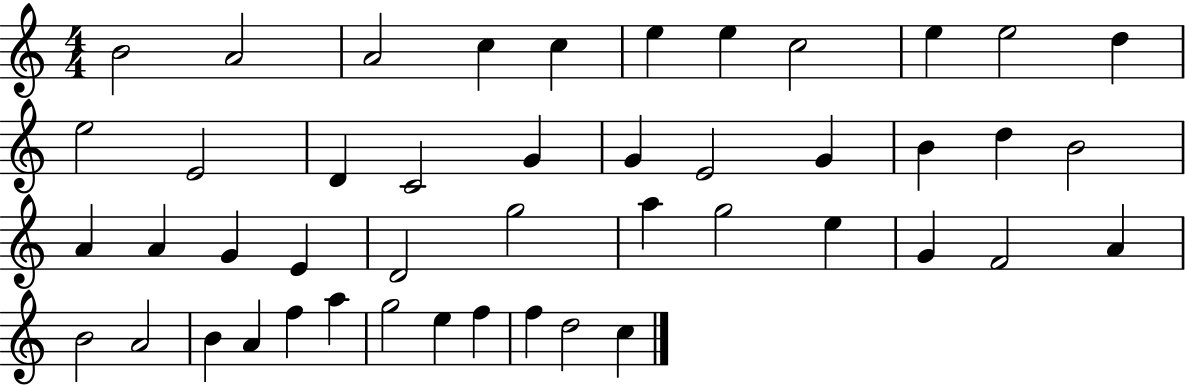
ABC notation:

X:1
T:
M:4/4
L:1/8
K:C
B4 A4 | A4 c2 c2 | e2 e2 c4 | e2 e4 d2 |
e4 E4 | D2 C4 G2 | G2 E4 G2 | B2 d2 B4 |
A2 A2 G2 E2 | D4 g4 | a2 g4 e2 | G2 F4 A2 |
B4 A4 | B2 A2 f2 a2 | g4 e2 f2 | f2 d4 c2 |]